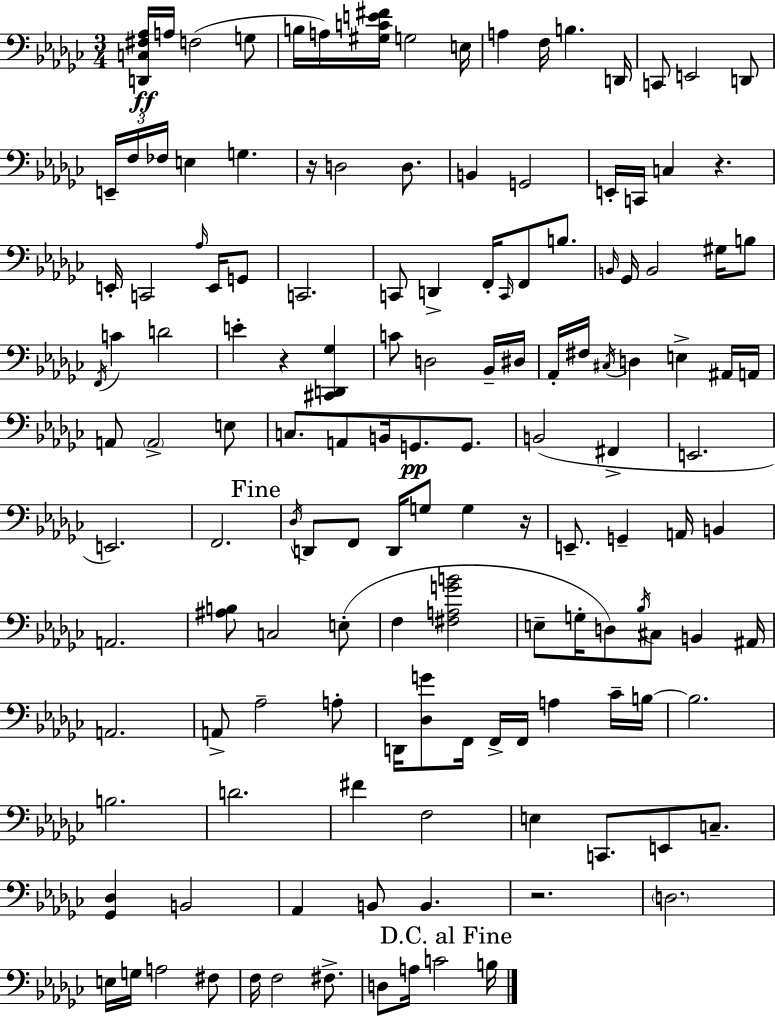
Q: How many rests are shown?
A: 5